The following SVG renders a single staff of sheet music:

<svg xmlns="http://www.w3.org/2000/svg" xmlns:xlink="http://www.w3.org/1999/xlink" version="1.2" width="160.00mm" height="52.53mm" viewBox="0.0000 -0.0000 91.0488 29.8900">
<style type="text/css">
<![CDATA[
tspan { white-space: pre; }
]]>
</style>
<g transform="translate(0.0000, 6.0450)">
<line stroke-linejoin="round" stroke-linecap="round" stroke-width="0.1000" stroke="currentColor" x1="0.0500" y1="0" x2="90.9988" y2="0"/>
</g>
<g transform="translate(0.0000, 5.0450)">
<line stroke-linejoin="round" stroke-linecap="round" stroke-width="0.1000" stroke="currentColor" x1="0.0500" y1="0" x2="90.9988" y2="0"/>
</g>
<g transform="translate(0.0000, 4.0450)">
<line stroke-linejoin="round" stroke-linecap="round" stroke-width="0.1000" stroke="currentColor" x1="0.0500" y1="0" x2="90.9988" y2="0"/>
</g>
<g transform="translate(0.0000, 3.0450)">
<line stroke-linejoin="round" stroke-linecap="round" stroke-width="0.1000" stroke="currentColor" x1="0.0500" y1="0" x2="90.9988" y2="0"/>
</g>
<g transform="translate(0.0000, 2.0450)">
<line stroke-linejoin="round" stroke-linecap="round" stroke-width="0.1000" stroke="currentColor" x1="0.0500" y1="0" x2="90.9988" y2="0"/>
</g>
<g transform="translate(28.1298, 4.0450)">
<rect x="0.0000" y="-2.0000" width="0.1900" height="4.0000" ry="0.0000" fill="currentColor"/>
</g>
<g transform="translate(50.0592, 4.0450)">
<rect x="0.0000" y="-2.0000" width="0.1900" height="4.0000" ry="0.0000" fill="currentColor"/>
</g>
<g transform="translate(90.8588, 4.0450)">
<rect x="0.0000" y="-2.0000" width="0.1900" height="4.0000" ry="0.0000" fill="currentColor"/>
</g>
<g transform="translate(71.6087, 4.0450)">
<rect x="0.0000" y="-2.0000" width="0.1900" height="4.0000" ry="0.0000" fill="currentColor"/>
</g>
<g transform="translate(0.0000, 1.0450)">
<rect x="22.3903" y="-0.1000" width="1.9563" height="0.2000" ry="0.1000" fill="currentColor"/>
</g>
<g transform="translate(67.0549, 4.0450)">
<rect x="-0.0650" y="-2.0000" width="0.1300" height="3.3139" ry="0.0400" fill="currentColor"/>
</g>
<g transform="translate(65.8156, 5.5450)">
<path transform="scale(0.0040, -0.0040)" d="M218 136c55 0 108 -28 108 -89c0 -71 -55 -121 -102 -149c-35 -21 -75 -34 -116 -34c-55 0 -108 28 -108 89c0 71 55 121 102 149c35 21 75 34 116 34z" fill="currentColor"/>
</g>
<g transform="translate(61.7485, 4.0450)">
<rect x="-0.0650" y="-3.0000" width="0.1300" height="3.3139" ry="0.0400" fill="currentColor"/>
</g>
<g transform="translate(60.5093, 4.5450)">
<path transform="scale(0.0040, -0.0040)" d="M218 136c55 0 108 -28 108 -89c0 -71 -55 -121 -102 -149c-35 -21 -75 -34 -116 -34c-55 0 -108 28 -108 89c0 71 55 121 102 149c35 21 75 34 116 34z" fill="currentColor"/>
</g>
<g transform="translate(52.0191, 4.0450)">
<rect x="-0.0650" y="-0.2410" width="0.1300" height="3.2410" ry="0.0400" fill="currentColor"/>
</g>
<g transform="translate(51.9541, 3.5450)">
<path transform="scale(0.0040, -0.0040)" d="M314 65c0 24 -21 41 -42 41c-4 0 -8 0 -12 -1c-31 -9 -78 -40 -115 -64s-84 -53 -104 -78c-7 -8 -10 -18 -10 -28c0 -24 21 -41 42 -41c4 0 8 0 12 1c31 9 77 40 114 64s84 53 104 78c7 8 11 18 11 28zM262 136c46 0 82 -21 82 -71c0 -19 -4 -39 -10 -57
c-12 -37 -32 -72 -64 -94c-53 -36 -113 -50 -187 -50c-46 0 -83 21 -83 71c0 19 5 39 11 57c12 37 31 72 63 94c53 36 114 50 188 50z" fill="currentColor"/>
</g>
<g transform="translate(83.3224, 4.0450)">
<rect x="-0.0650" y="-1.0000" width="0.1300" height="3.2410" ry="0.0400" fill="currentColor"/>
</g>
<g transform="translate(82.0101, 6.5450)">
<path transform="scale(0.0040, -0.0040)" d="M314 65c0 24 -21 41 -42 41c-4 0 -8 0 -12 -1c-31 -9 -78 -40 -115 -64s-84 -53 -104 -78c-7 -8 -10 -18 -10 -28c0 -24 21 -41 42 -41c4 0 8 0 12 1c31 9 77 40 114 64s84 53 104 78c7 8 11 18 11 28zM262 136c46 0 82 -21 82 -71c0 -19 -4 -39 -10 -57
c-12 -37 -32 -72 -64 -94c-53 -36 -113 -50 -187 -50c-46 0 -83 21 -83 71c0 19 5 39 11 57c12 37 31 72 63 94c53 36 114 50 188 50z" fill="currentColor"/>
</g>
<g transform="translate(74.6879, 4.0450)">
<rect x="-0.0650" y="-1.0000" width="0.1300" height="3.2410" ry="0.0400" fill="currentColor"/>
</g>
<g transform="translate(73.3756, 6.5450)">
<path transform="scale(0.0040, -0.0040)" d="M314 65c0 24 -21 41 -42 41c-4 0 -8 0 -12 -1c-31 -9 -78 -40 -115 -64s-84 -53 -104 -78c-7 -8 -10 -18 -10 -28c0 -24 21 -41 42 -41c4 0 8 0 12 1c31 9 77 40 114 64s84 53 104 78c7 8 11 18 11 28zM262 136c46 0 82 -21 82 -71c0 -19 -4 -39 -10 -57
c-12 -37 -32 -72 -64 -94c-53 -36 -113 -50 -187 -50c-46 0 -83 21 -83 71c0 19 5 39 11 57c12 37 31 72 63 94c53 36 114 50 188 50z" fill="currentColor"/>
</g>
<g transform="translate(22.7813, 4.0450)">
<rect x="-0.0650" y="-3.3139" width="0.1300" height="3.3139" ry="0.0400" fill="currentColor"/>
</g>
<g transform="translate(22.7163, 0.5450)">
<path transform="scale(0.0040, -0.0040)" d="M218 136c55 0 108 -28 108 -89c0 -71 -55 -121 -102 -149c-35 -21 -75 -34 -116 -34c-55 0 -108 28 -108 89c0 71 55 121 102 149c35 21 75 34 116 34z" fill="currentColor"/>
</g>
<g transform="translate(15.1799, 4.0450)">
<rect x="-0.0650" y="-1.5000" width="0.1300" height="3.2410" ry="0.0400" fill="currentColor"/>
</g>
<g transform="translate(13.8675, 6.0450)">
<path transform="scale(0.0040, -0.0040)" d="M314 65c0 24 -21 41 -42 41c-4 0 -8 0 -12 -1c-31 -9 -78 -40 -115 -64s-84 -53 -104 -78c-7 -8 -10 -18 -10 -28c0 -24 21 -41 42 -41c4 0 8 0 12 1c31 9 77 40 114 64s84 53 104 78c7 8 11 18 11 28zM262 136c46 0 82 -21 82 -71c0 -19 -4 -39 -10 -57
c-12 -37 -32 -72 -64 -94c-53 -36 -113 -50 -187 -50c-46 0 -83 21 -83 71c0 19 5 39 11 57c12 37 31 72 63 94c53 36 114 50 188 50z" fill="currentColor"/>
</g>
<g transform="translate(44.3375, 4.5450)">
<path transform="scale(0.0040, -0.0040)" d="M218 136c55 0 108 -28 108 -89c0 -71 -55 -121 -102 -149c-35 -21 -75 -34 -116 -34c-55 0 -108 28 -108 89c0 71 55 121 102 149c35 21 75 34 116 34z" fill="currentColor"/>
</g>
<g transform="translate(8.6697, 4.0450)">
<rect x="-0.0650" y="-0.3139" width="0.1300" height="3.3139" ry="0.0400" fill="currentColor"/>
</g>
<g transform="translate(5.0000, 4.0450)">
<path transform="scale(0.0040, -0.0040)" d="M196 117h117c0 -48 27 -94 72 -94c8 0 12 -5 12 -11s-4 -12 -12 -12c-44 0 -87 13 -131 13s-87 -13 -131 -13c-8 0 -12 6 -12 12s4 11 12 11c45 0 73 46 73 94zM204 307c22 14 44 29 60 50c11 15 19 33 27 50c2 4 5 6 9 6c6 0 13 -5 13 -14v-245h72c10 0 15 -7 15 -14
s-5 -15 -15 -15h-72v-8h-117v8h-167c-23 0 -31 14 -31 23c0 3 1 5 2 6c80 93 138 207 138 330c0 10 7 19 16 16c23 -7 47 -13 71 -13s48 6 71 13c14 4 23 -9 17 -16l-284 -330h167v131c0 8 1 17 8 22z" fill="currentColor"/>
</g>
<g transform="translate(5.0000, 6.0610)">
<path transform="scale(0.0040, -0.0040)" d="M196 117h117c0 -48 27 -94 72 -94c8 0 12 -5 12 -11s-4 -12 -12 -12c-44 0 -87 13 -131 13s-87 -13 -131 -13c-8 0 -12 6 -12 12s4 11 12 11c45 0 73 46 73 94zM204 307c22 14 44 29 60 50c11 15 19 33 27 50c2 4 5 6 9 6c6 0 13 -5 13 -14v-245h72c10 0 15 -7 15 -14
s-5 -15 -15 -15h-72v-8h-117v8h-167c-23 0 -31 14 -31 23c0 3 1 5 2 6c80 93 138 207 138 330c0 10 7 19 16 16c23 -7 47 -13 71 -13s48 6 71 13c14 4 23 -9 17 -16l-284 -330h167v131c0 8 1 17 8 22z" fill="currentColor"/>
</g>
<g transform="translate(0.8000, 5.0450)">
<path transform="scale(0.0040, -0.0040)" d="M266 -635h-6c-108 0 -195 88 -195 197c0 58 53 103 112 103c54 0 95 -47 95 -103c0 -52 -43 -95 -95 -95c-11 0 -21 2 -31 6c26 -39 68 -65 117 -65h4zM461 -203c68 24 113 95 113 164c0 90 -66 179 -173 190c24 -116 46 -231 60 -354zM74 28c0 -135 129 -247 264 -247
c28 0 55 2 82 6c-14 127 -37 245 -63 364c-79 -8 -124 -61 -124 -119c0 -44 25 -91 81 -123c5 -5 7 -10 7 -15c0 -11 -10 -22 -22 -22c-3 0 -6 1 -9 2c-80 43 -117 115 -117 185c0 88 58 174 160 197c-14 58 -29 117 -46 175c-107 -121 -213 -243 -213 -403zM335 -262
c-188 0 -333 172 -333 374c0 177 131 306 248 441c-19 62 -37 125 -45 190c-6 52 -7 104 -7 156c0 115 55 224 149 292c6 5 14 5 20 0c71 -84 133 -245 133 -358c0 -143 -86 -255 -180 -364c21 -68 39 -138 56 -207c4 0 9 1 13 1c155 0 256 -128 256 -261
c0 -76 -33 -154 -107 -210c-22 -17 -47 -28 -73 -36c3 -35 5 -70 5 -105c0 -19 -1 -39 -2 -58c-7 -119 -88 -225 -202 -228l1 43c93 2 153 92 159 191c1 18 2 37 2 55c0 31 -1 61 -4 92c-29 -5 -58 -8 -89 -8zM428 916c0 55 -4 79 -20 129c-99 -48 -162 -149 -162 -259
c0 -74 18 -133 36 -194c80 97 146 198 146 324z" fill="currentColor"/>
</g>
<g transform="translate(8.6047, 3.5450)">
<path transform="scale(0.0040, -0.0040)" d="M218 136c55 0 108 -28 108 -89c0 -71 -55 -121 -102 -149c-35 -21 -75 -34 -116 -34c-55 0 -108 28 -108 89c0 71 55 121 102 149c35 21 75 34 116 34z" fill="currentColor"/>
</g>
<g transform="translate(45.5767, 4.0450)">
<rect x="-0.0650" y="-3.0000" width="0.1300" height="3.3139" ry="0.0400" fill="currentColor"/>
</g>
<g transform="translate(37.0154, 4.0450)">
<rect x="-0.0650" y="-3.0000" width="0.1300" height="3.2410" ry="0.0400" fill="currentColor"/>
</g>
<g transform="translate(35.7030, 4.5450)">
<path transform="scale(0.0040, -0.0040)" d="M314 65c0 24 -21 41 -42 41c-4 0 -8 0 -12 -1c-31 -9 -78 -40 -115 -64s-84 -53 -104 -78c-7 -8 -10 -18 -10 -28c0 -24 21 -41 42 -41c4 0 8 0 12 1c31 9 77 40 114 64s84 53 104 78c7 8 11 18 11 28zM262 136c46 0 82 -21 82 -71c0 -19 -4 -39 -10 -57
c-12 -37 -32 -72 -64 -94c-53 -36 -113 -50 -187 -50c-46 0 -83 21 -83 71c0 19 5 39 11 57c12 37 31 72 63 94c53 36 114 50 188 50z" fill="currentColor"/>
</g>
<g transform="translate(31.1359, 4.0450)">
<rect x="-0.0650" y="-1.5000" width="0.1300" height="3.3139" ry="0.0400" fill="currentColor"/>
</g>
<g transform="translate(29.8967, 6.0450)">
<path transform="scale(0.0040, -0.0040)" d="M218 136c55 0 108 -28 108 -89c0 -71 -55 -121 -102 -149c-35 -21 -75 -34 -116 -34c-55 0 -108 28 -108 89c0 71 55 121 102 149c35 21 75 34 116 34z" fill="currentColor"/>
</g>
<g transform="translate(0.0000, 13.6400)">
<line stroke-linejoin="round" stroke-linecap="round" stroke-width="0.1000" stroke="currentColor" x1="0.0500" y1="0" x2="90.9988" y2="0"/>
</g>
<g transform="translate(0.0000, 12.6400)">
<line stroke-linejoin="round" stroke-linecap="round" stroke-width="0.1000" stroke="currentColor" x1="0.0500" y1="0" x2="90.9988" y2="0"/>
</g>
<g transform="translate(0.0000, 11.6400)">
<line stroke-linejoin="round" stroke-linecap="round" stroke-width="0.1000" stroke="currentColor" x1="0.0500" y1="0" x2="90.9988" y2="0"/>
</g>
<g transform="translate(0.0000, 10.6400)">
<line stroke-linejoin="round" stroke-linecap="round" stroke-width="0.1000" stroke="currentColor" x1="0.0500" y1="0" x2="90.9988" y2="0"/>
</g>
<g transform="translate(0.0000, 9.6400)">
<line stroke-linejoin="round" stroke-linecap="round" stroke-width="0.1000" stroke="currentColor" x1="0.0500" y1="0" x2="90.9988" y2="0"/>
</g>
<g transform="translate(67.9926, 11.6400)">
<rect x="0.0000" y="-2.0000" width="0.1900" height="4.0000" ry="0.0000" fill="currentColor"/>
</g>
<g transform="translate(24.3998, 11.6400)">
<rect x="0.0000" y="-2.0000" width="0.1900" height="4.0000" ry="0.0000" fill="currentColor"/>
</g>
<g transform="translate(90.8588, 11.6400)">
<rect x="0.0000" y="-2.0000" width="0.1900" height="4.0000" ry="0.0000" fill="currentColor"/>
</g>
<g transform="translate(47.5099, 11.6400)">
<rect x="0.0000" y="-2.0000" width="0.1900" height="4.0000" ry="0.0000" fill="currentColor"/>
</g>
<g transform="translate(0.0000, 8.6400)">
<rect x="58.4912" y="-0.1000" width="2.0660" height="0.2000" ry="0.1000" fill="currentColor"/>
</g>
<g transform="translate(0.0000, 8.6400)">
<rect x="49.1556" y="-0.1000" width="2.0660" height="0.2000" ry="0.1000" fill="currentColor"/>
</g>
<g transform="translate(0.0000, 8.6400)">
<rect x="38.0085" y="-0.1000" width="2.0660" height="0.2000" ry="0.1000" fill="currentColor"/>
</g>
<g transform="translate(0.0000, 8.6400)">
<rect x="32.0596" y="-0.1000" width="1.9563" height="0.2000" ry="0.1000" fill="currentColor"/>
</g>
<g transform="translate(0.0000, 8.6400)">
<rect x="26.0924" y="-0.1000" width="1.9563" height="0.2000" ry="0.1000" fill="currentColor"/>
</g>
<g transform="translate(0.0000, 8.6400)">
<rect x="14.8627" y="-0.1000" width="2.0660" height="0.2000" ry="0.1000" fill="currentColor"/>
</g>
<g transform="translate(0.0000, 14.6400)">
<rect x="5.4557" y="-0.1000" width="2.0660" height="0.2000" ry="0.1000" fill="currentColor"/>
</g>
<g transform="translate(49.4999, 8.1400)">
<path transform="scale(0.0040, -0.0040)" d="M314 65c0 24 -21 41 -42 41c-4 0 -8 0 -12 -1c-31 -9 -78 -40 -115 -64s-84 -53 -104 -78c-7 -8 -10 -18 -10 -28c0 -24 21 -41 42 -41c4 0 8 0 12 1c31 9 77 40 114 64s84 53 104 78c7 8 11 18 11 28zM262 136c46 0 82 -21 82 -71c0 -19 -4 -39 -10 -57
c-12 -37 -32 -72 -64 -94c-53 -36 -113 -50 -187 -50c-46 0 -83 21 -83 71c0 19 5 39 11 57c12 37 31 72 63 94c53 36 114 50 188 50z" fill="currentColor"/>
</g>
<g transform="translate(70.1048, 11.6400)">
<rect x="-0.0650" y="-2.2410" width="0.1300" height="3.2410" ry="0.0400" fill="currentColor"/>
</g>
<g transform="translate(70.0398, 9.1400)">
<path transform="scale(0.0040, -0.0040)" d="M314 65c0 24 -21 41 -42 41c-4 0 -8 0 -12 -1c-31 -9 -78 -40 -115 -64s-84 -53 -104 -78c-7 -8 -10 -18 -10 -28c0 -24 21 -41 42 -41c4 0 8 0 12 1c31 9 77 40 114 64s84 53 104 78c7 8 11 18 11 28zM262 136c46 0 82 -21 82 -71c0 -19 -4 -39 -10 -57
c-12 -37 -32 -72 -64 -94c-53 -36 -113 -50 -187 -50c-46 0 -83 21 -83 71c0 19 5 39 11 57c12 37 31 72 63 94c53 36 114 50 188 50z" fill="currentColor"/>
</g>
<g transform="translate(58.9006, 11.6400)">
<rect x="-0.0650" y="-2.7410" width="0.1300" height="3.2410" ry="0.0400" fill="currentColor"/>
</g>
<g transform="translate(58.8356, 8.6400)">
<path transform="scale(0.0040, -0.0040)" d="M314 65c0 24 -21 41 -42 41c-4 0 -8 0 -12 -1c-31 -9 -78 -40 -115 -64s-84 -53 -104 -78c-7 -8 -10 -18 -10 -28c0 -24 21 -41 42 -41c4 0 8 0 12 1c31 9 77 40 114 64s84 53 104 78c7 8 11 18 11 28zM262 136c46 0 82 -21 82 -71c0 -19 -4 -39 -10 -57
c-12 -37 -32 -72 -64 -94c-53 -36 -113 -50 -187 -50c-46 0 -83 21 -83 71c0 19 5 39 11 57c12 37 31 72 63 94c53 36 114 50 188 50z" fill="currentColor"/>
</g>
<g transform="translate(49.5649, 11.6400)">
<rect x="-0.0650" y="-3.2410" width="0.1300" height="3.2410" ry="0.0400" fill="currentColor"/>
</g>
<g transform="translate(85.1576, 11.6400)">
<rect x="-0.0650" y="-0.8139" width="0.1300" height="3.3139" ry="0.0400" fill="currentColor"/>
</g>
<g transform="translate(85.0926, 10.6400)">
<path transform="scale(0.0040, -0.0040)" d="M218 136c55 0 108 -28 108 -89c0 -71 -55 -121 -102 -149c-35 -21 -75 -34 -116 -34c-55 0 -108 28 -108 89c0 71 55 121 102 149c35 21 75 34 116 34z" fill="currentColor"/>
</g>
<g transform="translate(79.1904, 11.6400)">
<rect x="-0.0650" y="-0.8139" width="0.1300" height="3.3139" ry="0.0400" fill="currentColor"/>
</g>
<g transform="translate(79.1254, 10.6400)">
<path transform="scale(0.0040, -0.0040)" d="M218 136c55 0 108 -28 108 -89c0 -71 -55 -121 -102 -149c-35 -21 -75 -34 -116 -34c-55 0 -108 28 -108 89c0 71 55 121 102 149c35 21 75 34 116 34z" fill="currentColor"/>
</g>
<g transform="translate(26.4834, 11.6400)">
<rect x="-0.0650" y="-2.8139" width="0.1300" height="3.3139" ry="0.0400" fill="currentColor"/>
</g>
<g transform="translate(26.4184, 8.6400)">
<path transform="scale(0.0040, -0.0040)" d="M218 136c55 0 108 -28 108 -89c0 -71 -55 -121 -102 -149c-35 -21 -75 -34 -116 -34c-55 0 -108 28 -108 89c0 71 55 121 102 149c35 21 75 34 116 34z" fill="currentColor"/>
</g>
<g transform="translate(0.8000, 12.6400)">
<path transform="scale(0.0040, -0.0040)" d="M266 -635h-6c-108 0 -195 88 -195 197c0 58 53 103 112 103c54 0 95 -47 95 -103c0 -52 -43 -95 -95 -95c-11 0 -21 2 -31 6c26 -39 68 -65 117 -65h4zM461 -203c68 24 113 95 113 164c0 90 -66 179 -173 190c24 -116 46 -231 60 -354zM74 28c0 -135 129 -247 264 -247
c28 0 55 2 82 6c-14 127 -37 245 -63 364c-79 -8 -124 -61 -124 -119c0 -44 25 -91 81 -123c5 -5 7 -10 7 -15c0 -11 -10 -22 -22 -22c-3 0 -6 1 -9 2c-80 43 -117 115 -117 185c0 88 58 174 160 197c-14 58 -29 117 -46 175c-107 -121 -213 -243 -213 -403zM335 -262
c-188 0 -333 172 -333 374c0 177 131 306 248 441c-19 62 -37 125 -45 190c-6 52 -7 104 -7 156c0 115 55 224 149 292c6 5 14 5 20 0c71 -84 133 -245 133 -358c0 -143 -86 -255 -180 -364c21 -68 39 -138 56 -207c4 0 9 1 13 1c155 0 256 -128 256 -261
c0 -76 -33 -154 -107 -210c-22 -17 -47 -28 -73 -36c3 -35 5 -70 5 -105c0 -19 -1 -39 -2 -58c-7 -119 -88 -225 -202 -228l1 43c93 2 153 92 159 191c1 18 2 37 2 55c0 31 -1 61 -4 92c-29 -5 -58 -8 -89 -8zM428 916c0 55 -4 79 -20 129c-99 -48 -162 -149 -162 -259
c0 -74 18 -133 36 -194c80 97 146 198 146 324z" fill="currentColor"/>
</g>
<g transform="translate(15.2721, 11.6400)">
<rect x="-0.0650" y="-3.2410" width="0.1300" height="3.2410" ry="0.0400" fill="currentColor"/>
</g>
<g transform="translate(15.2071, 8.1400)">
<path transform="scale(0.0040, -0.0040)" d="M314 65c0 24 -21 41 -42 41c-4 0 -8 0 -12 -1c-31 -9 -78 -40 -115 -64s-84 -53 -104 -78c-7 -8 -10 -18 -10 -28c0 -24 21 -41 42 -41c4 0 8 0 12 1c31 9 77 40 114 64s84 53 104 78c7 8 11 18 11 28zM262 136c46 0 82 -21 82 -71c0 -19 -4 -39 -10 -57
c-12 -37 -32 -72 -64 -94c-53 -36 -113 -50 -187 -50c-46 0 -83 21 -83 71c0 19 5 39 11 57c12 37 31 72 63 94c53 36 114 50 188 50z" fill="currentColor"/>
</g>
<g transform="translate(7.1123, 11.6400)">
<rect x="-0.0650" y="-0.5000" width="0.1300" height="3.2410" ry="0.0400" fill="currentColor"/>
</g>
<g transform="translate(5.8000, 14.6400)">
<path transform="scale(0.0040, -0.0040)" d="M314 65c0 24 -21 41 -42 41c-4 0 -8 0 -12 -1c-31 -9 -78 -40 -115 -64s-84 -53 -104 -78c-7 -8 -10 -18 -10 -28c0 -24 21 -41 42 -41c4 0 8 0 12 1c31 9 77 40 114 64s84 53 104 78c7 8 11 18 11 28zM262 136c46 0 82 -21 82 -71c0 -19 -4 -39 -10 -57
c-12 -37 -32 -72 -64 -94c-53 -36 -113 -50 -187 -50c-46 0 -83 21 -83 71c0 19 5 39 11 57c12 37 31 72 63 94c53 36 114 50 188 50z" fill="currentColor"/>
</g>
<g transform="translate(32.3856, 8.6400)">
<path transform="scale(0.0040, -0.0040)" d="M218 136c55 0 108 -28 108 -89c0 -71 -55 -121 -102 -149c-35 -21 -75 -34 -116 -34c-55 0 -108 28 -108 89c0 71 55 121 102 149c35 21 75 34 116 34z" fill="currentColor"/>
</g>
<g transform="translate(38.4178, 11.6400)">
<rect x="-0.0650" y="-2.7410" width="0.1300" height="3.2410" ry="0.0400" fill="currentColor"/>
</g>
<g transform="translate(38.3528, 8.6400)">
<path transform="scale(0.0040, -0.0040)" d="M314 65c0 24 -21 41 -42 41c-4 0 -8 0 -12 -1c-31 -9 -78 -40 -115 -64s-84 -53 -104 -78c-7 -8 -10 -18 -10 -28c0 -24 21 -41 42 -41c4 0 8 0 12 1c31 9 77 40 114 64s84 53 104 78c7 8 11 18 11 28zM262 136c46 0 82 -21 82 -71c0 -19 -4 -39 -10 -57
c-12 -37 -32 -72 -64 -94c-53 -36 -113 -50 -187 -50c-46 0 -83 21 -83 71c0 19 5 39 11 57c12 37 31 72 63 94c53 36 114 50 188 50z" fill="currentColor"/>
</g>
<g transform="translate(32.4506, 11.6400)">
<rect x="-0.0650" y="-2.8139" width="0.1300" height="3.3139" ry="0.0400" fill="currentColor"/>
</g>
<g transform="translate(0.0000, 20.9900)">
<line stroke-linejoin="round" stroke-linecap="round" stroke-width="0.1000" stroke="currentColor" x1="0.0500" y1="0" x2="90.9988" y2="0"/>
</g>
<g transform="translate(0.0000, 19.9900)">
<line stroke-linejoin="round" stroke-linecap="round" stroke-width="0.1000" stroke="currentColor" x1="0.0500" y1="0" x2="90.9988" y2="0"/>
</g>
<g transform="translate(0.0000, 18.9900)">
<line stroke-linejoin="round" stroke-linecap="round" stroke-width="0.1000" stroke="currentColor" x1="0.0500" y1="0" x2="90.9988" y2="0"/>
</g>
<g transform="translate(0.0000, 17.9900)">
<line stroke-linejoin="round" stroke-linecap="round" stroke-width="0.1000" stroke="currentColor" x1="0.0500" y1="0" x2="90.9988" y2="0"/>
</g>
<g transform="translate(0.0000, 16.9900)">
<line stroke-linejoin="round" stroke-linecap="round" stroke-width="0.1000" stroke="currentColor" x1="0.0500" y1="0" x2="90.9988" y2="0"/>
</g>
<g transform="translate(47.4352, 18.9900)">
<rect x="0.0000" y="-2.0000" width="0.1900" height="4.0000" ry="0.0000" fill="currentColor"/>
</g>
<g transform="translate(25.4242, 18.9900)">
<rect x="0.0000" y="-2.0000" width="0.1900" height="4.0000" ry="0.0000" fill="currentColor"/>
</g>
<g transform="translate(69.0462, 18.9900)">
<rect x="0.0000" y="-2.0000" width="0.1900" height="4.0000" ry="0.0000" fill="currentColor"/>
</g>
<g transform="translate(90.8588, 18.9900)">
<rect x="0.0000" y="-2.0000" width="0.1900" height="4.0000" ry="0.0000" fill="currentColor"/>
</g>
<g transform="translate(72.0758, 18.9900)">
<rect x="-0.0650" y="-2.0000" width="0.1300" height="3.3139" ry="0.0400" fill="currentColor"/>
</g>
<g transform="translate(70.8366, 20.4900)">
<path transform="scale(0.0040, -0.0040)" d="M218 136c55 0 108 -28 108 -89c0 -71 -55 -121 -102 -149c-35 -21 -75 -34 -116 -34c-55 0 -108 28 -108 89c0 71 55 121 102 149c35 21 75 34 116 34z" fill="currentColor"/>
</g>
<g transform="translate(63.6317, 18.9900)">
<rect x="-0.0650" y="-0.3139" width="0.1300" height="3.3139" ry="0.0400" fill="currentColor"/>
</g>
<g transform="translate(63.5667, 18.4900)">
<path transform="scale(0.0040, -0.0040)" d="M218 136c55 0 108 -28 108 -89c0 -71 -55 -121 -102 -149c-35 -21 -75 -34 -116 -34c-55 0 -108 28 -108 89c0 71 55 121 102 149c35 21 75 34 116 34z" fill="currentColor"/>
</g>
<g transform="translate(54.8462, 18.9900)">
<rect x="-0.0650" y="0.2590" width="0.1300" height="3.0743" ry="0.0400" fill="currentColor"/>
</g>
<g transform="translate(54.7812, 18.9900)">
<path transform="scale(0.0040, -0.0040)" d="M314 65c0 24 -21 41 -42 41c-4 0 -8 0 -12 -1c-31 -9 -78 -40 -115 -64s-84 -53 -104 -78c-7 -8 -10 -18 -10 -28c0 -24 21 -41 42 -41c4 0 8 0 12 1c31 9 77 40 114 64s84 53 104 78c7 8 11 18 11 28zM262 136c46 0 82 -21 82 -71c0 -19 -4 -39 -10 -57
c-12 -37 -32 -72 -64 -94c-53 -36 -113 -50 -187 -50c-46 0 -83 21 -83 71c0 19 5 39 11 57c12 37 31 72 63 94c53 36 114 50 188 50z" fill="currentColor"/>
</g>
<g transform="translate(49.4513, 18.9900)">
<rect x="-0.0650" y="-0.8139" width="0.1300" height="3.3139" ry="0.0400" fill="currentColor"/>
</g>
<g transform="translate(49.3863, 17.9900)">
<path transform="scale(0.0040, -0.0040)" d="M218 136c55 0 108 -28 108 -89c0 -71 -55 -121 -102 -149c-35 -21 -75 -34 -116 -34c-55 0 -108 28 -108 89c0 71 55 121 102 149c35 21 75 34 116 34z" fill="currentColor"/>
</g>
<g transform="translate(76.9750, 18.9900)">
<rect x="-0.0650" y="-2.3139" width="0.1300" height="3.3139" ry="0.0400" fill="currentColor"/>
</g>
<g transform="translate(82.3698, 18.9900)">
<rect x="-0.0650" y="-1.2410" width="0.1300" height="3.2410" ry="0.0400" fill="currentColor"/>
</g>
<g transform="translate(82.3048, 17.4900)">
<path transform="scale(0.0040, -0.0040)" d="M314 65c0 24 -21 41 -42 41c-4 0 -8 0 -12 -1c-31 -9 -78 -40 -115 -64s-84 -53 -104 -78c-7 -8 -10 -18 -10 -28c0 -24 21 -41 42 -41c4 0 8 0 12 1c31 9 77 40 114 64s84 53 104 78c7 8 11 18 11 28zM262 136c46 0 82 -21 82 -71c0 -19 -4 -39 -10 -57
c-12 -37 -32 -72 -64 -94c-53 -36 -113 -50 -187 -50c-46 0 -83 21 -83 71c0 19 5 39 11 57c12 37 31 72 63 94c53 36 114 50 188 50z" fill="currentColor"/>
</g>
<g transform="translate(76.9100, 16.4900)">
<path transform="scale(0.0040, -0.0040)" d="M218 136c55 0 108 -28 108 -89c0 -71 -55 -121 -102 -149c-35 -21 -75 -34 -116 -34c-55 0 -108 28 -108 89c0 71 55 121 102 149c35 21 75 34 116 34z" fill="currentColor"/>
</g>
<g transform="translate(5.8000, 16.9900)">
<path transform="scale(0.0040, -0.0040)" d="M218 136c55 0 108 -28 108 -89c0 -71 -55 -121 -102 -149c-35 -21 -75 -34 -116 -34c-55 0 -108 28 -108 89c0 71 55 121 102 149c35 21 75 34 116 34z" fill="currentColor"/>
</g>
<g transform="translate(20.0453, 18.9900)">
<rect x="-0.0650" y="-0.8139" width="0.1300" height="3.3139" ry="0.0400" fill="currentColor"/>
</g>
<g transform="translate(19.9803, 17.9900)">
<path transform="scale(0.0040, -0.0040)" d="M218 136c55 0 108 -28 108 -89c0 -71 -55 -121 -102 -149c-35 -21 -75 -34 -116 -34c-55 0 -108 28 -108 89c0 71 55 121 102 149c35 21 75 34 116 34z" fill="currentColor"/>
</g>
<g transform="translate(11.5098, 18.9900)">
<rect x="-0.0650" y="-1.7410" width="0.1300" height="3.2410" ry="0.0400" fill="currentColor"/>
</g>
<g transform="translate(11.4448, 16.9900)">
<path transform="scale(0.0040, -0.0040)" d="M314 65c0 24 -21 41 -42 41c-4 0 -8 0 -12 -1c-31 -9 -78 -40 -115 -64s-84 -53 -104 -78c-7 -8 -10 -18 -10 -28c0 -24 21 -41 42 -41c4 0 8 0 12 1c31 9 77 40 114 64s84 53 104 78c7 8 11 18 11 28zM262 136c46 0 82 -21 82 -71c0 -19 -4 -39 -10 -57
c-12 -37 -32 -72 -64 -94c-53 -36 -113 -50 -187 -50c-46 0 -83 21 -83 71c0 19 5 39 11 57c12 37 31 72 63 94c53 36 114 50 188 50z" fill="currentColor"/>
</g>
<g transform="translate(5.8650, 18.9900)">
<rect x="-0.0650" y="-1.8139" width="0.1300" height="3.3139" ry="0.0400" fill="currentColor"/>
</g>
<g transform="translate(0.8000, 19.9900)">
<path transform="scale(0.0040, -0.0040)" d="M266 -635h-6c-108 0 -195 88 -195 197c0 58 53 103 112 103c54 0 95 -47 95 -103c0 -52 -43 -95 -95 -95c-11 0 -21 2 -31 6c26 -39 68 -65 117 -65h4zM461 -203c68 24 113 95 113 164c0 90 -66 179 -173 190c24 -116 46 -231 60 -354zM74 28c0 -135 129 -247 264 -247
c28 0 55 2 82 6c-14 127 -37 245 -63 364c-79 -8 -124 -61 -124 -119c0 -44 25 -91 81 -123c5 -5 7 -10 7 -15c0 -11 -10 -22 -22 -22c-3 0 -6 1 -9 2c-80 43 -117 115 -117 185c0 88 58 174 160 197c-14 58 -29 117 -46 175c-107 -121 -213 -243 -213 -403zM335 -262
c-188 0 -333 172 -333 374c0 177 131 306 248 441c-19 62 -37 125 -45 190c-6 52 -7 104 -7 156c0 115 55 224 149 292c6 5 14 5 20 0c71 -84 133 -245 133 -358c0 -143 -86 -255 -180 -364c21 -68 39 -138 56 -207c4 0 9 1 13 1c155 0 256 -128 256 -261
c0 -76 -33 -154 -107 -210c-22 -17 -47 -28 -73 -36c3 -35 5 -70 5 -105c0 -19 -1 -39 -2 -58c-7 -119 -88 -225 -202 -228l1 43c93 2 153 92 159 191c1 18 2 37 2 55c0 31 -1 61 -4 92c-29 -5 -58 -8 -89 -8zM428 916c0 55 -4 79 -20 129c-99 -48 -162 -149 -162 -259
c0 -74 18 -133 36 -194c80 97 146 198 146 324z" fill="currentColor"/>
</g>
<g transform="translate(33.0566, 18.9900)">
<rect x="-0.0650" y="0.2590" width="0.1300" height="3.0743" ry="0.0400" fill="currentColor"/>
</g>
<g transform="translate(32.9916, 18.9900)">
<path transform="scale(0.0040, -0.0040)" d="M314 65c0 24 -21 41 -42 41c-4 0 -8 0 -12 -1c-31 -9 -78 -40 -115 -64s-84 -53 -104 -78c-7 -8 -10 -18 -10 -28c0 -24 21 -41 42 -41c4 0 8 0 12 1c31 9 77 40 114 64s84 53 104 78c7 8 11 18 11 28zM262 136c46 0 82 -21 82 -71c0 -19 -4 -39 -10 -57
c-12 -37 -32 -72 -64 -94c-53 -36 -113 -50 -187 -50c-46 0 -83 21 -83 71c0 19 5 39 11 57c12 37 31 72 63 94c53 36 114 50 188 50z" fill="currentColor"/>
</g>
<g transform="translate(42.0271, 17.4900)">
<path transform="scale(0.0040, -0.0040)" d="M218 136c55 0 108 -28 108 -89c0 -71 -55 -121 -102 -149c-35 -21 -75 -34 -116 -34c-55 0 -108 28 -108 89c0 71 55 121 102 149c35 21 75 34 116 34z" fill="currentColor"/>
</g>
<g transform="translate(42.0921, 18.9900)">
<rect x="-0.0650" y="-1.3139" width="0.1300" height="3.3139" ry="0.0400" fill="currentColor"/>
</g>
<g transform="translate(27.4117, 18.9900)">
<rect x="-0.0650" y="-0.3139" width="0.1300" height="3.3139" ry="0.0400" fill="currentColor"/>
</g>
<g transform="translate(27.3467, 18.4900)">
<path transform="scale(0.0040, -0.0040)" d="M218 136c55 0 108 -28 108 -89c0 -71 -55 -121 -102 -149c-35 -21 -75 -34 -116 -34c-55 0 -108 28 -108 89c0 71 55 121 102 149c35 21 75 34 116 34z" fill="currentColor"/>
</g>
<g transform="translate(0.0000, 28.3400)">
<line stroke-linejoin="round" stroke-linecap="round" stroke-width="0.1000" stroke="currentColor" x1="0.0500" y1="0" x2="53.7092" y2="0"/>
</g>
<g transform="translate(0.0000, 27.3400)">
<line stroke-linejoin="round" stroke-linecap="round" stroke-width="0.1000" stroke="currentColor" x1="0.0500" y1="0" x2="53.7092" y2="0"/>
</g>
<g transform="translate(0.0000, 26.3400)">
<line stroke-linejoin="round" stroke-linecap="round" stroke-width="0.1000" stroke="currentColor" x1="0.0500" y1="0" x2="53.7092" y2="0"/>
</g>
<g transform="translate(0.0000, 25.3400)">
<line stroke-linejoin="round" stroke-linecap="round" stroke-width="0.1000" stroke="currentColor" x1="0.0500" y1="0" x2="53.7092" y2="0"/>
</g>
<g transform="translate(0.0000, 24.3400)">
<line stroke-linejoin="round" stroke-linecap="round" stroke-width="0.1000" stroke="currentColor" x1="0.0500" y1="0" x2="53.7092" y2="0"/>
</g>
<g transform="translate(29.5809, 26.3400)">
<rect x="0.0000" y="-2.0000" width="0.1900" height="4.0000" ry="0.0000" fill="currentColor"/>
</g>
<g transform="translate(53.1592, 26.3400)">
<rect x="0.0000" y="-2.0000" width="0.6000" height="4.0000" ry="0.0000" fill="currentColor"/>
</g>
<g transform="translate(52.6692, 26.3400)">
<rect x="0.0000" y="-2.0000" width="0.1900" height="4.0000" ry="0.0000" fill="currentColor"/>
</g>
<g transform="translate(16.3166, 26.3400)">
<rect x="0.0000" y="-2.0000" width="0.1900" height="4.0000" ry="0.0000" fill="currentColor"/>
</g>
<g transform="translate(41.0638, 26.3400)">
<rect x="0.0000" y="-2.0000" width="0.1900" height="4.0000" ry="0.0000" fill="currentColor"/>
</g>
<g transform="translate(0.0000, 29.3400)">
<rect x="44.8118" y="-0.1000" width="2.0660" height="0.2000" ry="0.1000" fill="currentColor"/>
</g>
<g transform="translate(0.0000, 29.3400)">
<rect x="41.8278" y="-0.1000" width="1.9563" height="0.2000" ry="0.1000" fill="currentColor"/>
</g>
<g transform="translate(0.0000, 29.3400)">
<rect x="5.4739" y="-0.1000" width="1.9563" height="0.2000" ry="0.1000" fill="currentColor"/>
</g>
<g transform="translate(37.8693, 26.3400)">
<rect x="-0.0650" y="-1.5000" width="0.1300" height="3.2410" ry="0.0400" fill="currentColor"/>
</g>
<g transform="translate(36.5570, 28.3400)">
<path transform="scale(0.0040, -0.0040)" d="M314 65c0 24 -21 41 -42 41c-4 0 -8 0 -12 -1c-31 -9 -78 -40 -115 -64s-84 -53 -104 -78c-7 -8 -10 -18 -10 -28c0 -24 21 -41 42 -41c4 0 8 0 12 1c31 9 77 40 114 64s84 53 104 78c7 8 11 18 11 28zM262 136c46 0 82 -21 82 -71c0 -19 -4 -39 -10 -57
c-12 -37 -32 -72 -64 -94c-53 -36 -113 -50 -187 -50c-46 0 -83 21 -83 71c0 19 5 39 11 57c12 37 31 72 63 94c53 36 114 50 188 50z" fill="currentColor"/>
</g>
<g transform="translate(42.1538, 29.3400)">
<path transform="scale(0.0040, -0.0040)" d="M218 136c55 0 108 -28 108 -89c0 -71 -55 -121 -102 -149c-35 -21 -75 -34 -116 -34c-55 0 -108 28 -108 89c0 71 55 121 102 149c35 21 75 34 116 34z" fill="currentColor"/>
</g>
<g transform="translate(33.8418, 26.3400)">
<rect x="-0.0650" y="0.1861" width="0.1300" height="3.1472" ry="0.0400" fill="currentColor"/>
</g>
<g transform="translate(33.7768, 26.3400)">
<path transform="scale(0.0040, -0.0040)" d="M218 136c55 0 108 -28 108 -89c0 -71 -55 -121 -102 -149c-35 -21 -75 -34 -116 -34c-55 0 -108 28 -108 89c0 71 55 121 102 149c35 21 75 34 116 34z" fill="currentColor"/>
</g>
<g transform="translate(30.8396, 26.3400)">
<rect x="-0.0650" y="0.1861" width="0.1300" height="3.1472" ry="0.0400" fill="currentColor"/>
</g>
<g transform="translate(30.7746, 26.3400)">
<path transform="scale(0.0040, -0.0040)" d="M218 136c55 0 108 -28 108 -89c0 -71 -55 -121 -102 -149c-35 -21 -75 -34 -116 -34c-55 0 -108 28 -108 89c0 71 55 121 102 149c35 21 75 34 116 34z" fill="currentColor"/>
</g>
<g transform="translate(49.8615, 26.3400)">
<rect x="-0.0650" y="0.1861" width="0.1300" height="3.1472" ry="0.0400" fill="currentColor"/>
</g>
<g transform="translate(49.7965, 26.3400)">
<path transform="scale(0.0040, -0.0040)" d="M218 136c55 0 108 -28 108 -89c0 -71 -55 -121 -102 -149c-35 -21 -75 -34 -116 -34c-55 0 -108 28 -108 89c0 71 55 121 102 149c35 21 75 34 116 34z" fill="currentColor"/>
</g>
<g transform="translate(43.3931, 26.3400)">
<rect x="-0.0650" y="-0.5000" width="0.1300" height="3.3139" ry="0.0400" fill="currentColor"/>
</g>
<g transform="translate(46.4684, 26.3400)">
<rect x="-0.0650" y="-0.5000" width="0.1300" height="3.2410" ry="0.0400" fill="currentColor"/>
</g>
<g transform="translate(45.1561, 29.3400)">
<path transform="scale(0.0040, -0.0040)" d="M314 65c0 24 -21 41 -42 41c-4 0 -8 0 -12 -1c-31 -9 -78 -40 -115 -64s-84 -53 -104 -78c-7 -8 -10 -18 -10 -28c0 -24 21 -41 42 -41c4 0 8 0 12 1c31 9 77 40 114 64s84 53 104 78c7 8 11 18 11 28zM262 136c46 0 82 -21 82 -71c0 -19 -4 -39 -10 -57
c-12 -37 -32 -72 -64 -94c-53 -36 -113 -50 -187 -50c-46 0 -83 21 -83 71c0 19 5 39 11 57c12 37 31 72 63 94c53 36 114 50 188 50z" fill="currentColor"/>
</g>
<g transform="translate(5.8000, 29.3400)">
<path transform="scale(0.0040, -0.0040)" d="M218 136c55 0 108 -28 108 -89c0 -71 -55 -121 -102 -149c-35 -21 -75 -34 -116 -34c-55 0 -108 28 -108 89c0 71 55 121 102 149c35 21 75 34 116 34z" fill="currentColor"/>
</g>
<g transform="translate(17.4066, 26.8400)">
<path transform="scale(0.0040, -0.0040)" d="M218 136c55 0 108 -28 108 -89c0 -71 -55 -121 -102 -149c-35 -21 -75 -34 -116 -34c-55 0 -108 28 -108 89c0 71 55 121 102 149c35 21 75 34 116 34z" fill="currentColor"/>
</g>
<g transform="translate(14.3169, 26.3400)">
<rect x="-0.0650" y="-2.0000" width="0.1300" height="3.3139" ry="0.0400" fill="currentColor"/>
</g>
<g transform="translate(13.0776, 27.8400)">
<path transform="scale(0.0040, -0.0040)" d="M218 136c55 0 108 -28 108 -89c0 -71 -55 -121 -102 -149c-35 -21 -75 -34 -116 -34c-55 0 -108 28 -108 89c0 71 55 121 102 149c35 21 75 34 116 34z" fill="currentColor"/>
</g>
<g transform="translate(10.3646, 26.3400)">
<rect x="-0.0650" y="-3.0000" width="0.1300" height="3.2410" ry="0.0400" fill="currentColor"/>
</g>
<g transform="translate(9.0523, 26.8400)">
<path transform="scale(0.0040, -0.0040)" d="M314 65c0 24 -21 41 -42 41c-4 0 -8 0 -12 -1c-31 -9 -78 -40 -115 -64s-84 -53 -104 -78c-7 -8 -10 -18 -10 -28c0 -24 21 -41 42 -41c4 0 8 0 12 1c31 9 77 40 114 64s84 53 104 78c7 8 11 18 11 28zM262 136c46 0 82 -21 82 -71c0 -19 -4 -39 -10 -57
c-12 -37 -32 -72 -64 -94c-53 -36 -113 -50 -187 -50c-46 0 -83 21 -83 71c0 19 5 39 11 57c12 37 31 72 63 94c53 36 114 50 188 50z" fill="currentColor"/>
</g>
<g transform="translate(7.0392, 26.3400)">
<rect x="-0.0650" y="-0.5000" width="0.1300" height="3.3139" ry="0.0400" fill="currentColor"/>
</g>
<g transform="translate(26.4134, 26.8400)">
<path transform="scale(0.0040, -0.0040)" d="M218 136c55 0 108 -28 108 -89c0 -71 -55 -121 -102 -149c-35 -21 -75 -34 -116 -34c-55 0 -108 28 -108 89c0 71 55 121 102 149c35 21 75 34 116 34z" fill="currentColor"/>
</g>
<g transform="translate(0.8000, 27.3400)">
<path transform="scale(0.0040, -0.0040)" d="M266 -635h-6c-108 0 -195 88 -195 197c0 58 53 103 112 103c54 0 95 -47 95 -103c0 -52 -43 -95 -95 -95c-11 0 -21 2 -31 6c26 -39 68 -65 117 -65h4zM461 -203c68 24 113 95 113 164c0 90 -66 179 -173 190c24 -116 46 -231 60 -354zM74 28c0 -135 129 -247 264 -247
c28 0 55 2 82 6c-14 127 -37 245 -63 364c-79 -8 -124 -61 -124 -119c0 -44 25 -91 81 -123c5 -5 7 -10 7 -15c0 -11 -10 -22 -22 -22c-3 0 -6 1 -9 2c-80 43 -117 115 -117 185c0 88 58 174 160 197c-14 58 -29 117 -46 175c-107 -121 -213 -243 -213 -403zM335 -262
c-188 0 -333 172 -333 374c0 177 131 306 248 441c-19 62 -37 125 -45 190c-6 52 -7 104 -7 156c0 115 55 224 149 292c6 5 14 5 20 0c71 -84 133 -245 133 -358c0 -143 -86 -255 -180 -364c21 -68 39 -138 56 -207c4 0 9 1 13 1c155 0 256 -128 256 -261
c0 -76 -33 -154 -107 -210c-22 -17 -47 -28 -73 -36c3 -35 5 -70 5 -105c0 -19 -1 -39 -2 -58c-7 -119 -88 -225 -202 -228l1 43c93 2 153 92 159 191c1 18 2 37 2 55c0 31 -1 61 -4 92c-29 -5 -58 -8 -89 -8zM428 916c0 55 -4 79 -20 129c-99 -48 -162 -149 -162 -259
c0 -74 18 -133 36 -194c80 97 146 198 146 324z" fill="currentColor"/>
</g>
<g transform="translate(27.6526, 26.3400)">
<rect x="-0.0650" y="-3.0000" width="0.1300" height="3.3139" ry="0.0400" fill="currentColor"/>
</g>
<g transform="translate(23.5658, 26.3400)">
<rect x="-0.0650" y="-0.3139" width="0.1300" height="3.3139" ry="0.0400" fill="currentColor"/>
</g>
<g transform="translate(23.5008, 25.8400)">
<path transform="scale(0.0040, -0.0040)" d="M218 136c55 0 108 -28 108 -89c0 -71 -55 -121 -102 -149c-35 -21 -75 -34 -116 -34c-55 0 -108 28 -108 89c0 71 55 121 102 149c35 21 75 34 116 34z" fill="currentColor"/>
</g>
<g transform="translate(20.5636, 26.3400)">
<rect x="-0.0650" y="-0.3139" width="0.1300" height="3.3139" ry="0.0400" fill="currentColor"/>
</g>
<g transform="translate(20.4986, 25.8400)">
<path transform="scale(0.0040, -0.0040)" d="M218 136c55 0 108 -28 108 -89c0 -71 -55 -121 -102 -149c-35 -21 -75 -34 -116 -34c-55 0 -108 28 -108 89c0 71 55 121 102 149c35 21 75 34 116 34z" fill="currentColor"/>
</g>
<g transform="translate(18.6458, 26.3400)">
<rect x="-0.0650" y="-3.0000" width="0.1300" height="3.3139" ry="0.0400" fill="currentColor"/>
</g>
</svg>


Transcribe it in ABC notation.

X:1
T:
M:4/4
L:1/8
K:C
c2 E4 b2 | E2 A4 A2 | c4 A2 F2 | D4 D4 |
C4 b4 | a2 a2 a4 | b4 a4 | g4 d2 d2 |
f2 f4 d2 | c2 B4 e2 | d2 B4 c2 | F2 g2 e4 |
C2 A4 F2 | A2 c2 c2 A2 | B2 B2 E4 | C2 C4 B2 |]